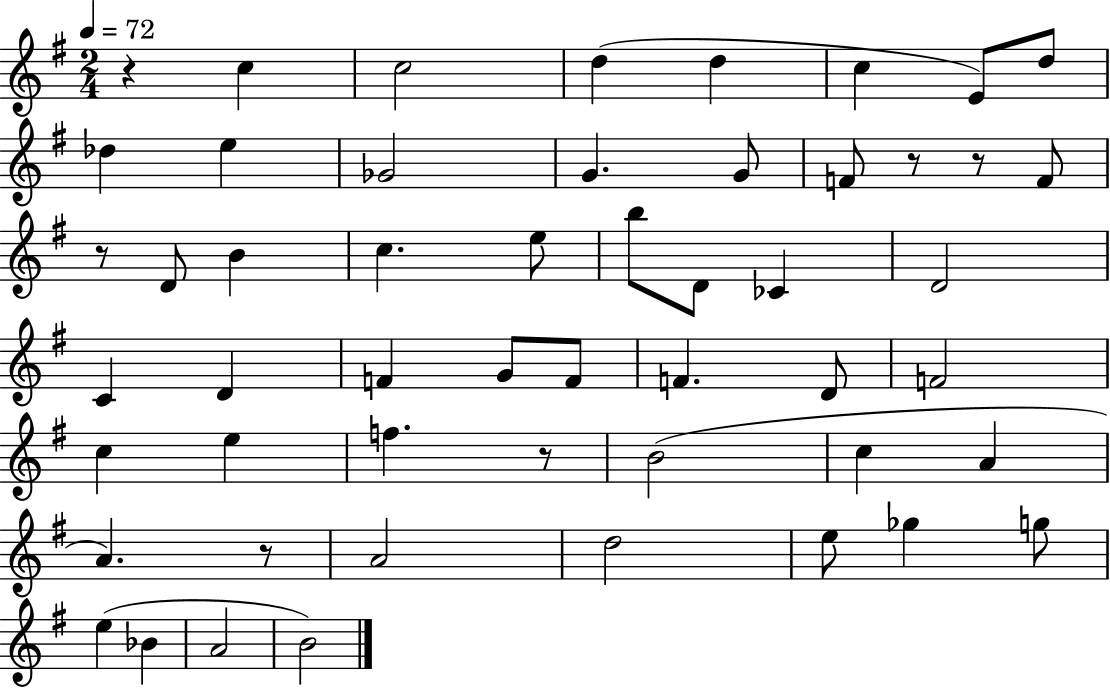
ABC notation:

X:1
T:
M:2/4
L:1/8
Q:1/4=72
K:G
z2 c2 | c4 | (d2 d2 | c2 E) d |
_d2 e2 | _G4 | G3 G | =F z z =F |
z D B2 | c3 e | b D _C2 | D4 |
C2 D2 | =F2 G =F | =F3 D | =F4 |
c2 e2 | =f3 z | (B4 | c2 A2 |
A3) z | A4 | d4 | e _g2 =g |
(e2 _B2 | A4 | B4) |]